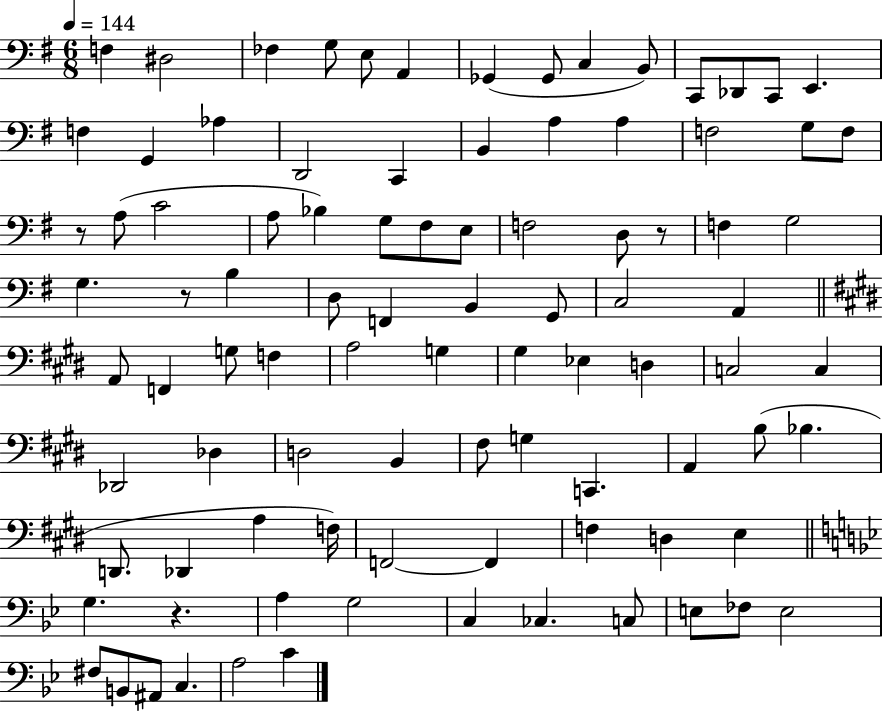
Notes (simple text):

F3/q D#3/h Fb3/q G3/e E3/e A2/q Gb2/q Gb2/e C3/q B2/e C2/e Db2/e C2/e E2/q. F3/q G2/q Ab3/q D2/h C2/q B2/q A3/q A3/q F3/h G3/e F3/e R/e A3/e C4/h A3/e Bb3/q G3/e F#3/e E3/e F3/h D3/e R/e F3/q G3/h G3/q. R/e B3/q D3/e F2/q B2/q G2/e C3/h A2/q A2/e F2/q G3/e F3/q A3/h G3/q G#3/q Eb3/q D3/q C3/h C3/q Db2/h Db3/q D3/h B2/q F#3/e G3/q C2/q. A2/q B3/e Bb3/q. D2/e. Db2/q A3/q F3/s F2/h F2/q F3/q D3/q E3/q G3/q. R/q. A3/q G3/h C3/q Cb3/q. C3/e E3/e Fb3/e E3/h F#3/e B2/e A#2/e C3/q. A3/h C4/q